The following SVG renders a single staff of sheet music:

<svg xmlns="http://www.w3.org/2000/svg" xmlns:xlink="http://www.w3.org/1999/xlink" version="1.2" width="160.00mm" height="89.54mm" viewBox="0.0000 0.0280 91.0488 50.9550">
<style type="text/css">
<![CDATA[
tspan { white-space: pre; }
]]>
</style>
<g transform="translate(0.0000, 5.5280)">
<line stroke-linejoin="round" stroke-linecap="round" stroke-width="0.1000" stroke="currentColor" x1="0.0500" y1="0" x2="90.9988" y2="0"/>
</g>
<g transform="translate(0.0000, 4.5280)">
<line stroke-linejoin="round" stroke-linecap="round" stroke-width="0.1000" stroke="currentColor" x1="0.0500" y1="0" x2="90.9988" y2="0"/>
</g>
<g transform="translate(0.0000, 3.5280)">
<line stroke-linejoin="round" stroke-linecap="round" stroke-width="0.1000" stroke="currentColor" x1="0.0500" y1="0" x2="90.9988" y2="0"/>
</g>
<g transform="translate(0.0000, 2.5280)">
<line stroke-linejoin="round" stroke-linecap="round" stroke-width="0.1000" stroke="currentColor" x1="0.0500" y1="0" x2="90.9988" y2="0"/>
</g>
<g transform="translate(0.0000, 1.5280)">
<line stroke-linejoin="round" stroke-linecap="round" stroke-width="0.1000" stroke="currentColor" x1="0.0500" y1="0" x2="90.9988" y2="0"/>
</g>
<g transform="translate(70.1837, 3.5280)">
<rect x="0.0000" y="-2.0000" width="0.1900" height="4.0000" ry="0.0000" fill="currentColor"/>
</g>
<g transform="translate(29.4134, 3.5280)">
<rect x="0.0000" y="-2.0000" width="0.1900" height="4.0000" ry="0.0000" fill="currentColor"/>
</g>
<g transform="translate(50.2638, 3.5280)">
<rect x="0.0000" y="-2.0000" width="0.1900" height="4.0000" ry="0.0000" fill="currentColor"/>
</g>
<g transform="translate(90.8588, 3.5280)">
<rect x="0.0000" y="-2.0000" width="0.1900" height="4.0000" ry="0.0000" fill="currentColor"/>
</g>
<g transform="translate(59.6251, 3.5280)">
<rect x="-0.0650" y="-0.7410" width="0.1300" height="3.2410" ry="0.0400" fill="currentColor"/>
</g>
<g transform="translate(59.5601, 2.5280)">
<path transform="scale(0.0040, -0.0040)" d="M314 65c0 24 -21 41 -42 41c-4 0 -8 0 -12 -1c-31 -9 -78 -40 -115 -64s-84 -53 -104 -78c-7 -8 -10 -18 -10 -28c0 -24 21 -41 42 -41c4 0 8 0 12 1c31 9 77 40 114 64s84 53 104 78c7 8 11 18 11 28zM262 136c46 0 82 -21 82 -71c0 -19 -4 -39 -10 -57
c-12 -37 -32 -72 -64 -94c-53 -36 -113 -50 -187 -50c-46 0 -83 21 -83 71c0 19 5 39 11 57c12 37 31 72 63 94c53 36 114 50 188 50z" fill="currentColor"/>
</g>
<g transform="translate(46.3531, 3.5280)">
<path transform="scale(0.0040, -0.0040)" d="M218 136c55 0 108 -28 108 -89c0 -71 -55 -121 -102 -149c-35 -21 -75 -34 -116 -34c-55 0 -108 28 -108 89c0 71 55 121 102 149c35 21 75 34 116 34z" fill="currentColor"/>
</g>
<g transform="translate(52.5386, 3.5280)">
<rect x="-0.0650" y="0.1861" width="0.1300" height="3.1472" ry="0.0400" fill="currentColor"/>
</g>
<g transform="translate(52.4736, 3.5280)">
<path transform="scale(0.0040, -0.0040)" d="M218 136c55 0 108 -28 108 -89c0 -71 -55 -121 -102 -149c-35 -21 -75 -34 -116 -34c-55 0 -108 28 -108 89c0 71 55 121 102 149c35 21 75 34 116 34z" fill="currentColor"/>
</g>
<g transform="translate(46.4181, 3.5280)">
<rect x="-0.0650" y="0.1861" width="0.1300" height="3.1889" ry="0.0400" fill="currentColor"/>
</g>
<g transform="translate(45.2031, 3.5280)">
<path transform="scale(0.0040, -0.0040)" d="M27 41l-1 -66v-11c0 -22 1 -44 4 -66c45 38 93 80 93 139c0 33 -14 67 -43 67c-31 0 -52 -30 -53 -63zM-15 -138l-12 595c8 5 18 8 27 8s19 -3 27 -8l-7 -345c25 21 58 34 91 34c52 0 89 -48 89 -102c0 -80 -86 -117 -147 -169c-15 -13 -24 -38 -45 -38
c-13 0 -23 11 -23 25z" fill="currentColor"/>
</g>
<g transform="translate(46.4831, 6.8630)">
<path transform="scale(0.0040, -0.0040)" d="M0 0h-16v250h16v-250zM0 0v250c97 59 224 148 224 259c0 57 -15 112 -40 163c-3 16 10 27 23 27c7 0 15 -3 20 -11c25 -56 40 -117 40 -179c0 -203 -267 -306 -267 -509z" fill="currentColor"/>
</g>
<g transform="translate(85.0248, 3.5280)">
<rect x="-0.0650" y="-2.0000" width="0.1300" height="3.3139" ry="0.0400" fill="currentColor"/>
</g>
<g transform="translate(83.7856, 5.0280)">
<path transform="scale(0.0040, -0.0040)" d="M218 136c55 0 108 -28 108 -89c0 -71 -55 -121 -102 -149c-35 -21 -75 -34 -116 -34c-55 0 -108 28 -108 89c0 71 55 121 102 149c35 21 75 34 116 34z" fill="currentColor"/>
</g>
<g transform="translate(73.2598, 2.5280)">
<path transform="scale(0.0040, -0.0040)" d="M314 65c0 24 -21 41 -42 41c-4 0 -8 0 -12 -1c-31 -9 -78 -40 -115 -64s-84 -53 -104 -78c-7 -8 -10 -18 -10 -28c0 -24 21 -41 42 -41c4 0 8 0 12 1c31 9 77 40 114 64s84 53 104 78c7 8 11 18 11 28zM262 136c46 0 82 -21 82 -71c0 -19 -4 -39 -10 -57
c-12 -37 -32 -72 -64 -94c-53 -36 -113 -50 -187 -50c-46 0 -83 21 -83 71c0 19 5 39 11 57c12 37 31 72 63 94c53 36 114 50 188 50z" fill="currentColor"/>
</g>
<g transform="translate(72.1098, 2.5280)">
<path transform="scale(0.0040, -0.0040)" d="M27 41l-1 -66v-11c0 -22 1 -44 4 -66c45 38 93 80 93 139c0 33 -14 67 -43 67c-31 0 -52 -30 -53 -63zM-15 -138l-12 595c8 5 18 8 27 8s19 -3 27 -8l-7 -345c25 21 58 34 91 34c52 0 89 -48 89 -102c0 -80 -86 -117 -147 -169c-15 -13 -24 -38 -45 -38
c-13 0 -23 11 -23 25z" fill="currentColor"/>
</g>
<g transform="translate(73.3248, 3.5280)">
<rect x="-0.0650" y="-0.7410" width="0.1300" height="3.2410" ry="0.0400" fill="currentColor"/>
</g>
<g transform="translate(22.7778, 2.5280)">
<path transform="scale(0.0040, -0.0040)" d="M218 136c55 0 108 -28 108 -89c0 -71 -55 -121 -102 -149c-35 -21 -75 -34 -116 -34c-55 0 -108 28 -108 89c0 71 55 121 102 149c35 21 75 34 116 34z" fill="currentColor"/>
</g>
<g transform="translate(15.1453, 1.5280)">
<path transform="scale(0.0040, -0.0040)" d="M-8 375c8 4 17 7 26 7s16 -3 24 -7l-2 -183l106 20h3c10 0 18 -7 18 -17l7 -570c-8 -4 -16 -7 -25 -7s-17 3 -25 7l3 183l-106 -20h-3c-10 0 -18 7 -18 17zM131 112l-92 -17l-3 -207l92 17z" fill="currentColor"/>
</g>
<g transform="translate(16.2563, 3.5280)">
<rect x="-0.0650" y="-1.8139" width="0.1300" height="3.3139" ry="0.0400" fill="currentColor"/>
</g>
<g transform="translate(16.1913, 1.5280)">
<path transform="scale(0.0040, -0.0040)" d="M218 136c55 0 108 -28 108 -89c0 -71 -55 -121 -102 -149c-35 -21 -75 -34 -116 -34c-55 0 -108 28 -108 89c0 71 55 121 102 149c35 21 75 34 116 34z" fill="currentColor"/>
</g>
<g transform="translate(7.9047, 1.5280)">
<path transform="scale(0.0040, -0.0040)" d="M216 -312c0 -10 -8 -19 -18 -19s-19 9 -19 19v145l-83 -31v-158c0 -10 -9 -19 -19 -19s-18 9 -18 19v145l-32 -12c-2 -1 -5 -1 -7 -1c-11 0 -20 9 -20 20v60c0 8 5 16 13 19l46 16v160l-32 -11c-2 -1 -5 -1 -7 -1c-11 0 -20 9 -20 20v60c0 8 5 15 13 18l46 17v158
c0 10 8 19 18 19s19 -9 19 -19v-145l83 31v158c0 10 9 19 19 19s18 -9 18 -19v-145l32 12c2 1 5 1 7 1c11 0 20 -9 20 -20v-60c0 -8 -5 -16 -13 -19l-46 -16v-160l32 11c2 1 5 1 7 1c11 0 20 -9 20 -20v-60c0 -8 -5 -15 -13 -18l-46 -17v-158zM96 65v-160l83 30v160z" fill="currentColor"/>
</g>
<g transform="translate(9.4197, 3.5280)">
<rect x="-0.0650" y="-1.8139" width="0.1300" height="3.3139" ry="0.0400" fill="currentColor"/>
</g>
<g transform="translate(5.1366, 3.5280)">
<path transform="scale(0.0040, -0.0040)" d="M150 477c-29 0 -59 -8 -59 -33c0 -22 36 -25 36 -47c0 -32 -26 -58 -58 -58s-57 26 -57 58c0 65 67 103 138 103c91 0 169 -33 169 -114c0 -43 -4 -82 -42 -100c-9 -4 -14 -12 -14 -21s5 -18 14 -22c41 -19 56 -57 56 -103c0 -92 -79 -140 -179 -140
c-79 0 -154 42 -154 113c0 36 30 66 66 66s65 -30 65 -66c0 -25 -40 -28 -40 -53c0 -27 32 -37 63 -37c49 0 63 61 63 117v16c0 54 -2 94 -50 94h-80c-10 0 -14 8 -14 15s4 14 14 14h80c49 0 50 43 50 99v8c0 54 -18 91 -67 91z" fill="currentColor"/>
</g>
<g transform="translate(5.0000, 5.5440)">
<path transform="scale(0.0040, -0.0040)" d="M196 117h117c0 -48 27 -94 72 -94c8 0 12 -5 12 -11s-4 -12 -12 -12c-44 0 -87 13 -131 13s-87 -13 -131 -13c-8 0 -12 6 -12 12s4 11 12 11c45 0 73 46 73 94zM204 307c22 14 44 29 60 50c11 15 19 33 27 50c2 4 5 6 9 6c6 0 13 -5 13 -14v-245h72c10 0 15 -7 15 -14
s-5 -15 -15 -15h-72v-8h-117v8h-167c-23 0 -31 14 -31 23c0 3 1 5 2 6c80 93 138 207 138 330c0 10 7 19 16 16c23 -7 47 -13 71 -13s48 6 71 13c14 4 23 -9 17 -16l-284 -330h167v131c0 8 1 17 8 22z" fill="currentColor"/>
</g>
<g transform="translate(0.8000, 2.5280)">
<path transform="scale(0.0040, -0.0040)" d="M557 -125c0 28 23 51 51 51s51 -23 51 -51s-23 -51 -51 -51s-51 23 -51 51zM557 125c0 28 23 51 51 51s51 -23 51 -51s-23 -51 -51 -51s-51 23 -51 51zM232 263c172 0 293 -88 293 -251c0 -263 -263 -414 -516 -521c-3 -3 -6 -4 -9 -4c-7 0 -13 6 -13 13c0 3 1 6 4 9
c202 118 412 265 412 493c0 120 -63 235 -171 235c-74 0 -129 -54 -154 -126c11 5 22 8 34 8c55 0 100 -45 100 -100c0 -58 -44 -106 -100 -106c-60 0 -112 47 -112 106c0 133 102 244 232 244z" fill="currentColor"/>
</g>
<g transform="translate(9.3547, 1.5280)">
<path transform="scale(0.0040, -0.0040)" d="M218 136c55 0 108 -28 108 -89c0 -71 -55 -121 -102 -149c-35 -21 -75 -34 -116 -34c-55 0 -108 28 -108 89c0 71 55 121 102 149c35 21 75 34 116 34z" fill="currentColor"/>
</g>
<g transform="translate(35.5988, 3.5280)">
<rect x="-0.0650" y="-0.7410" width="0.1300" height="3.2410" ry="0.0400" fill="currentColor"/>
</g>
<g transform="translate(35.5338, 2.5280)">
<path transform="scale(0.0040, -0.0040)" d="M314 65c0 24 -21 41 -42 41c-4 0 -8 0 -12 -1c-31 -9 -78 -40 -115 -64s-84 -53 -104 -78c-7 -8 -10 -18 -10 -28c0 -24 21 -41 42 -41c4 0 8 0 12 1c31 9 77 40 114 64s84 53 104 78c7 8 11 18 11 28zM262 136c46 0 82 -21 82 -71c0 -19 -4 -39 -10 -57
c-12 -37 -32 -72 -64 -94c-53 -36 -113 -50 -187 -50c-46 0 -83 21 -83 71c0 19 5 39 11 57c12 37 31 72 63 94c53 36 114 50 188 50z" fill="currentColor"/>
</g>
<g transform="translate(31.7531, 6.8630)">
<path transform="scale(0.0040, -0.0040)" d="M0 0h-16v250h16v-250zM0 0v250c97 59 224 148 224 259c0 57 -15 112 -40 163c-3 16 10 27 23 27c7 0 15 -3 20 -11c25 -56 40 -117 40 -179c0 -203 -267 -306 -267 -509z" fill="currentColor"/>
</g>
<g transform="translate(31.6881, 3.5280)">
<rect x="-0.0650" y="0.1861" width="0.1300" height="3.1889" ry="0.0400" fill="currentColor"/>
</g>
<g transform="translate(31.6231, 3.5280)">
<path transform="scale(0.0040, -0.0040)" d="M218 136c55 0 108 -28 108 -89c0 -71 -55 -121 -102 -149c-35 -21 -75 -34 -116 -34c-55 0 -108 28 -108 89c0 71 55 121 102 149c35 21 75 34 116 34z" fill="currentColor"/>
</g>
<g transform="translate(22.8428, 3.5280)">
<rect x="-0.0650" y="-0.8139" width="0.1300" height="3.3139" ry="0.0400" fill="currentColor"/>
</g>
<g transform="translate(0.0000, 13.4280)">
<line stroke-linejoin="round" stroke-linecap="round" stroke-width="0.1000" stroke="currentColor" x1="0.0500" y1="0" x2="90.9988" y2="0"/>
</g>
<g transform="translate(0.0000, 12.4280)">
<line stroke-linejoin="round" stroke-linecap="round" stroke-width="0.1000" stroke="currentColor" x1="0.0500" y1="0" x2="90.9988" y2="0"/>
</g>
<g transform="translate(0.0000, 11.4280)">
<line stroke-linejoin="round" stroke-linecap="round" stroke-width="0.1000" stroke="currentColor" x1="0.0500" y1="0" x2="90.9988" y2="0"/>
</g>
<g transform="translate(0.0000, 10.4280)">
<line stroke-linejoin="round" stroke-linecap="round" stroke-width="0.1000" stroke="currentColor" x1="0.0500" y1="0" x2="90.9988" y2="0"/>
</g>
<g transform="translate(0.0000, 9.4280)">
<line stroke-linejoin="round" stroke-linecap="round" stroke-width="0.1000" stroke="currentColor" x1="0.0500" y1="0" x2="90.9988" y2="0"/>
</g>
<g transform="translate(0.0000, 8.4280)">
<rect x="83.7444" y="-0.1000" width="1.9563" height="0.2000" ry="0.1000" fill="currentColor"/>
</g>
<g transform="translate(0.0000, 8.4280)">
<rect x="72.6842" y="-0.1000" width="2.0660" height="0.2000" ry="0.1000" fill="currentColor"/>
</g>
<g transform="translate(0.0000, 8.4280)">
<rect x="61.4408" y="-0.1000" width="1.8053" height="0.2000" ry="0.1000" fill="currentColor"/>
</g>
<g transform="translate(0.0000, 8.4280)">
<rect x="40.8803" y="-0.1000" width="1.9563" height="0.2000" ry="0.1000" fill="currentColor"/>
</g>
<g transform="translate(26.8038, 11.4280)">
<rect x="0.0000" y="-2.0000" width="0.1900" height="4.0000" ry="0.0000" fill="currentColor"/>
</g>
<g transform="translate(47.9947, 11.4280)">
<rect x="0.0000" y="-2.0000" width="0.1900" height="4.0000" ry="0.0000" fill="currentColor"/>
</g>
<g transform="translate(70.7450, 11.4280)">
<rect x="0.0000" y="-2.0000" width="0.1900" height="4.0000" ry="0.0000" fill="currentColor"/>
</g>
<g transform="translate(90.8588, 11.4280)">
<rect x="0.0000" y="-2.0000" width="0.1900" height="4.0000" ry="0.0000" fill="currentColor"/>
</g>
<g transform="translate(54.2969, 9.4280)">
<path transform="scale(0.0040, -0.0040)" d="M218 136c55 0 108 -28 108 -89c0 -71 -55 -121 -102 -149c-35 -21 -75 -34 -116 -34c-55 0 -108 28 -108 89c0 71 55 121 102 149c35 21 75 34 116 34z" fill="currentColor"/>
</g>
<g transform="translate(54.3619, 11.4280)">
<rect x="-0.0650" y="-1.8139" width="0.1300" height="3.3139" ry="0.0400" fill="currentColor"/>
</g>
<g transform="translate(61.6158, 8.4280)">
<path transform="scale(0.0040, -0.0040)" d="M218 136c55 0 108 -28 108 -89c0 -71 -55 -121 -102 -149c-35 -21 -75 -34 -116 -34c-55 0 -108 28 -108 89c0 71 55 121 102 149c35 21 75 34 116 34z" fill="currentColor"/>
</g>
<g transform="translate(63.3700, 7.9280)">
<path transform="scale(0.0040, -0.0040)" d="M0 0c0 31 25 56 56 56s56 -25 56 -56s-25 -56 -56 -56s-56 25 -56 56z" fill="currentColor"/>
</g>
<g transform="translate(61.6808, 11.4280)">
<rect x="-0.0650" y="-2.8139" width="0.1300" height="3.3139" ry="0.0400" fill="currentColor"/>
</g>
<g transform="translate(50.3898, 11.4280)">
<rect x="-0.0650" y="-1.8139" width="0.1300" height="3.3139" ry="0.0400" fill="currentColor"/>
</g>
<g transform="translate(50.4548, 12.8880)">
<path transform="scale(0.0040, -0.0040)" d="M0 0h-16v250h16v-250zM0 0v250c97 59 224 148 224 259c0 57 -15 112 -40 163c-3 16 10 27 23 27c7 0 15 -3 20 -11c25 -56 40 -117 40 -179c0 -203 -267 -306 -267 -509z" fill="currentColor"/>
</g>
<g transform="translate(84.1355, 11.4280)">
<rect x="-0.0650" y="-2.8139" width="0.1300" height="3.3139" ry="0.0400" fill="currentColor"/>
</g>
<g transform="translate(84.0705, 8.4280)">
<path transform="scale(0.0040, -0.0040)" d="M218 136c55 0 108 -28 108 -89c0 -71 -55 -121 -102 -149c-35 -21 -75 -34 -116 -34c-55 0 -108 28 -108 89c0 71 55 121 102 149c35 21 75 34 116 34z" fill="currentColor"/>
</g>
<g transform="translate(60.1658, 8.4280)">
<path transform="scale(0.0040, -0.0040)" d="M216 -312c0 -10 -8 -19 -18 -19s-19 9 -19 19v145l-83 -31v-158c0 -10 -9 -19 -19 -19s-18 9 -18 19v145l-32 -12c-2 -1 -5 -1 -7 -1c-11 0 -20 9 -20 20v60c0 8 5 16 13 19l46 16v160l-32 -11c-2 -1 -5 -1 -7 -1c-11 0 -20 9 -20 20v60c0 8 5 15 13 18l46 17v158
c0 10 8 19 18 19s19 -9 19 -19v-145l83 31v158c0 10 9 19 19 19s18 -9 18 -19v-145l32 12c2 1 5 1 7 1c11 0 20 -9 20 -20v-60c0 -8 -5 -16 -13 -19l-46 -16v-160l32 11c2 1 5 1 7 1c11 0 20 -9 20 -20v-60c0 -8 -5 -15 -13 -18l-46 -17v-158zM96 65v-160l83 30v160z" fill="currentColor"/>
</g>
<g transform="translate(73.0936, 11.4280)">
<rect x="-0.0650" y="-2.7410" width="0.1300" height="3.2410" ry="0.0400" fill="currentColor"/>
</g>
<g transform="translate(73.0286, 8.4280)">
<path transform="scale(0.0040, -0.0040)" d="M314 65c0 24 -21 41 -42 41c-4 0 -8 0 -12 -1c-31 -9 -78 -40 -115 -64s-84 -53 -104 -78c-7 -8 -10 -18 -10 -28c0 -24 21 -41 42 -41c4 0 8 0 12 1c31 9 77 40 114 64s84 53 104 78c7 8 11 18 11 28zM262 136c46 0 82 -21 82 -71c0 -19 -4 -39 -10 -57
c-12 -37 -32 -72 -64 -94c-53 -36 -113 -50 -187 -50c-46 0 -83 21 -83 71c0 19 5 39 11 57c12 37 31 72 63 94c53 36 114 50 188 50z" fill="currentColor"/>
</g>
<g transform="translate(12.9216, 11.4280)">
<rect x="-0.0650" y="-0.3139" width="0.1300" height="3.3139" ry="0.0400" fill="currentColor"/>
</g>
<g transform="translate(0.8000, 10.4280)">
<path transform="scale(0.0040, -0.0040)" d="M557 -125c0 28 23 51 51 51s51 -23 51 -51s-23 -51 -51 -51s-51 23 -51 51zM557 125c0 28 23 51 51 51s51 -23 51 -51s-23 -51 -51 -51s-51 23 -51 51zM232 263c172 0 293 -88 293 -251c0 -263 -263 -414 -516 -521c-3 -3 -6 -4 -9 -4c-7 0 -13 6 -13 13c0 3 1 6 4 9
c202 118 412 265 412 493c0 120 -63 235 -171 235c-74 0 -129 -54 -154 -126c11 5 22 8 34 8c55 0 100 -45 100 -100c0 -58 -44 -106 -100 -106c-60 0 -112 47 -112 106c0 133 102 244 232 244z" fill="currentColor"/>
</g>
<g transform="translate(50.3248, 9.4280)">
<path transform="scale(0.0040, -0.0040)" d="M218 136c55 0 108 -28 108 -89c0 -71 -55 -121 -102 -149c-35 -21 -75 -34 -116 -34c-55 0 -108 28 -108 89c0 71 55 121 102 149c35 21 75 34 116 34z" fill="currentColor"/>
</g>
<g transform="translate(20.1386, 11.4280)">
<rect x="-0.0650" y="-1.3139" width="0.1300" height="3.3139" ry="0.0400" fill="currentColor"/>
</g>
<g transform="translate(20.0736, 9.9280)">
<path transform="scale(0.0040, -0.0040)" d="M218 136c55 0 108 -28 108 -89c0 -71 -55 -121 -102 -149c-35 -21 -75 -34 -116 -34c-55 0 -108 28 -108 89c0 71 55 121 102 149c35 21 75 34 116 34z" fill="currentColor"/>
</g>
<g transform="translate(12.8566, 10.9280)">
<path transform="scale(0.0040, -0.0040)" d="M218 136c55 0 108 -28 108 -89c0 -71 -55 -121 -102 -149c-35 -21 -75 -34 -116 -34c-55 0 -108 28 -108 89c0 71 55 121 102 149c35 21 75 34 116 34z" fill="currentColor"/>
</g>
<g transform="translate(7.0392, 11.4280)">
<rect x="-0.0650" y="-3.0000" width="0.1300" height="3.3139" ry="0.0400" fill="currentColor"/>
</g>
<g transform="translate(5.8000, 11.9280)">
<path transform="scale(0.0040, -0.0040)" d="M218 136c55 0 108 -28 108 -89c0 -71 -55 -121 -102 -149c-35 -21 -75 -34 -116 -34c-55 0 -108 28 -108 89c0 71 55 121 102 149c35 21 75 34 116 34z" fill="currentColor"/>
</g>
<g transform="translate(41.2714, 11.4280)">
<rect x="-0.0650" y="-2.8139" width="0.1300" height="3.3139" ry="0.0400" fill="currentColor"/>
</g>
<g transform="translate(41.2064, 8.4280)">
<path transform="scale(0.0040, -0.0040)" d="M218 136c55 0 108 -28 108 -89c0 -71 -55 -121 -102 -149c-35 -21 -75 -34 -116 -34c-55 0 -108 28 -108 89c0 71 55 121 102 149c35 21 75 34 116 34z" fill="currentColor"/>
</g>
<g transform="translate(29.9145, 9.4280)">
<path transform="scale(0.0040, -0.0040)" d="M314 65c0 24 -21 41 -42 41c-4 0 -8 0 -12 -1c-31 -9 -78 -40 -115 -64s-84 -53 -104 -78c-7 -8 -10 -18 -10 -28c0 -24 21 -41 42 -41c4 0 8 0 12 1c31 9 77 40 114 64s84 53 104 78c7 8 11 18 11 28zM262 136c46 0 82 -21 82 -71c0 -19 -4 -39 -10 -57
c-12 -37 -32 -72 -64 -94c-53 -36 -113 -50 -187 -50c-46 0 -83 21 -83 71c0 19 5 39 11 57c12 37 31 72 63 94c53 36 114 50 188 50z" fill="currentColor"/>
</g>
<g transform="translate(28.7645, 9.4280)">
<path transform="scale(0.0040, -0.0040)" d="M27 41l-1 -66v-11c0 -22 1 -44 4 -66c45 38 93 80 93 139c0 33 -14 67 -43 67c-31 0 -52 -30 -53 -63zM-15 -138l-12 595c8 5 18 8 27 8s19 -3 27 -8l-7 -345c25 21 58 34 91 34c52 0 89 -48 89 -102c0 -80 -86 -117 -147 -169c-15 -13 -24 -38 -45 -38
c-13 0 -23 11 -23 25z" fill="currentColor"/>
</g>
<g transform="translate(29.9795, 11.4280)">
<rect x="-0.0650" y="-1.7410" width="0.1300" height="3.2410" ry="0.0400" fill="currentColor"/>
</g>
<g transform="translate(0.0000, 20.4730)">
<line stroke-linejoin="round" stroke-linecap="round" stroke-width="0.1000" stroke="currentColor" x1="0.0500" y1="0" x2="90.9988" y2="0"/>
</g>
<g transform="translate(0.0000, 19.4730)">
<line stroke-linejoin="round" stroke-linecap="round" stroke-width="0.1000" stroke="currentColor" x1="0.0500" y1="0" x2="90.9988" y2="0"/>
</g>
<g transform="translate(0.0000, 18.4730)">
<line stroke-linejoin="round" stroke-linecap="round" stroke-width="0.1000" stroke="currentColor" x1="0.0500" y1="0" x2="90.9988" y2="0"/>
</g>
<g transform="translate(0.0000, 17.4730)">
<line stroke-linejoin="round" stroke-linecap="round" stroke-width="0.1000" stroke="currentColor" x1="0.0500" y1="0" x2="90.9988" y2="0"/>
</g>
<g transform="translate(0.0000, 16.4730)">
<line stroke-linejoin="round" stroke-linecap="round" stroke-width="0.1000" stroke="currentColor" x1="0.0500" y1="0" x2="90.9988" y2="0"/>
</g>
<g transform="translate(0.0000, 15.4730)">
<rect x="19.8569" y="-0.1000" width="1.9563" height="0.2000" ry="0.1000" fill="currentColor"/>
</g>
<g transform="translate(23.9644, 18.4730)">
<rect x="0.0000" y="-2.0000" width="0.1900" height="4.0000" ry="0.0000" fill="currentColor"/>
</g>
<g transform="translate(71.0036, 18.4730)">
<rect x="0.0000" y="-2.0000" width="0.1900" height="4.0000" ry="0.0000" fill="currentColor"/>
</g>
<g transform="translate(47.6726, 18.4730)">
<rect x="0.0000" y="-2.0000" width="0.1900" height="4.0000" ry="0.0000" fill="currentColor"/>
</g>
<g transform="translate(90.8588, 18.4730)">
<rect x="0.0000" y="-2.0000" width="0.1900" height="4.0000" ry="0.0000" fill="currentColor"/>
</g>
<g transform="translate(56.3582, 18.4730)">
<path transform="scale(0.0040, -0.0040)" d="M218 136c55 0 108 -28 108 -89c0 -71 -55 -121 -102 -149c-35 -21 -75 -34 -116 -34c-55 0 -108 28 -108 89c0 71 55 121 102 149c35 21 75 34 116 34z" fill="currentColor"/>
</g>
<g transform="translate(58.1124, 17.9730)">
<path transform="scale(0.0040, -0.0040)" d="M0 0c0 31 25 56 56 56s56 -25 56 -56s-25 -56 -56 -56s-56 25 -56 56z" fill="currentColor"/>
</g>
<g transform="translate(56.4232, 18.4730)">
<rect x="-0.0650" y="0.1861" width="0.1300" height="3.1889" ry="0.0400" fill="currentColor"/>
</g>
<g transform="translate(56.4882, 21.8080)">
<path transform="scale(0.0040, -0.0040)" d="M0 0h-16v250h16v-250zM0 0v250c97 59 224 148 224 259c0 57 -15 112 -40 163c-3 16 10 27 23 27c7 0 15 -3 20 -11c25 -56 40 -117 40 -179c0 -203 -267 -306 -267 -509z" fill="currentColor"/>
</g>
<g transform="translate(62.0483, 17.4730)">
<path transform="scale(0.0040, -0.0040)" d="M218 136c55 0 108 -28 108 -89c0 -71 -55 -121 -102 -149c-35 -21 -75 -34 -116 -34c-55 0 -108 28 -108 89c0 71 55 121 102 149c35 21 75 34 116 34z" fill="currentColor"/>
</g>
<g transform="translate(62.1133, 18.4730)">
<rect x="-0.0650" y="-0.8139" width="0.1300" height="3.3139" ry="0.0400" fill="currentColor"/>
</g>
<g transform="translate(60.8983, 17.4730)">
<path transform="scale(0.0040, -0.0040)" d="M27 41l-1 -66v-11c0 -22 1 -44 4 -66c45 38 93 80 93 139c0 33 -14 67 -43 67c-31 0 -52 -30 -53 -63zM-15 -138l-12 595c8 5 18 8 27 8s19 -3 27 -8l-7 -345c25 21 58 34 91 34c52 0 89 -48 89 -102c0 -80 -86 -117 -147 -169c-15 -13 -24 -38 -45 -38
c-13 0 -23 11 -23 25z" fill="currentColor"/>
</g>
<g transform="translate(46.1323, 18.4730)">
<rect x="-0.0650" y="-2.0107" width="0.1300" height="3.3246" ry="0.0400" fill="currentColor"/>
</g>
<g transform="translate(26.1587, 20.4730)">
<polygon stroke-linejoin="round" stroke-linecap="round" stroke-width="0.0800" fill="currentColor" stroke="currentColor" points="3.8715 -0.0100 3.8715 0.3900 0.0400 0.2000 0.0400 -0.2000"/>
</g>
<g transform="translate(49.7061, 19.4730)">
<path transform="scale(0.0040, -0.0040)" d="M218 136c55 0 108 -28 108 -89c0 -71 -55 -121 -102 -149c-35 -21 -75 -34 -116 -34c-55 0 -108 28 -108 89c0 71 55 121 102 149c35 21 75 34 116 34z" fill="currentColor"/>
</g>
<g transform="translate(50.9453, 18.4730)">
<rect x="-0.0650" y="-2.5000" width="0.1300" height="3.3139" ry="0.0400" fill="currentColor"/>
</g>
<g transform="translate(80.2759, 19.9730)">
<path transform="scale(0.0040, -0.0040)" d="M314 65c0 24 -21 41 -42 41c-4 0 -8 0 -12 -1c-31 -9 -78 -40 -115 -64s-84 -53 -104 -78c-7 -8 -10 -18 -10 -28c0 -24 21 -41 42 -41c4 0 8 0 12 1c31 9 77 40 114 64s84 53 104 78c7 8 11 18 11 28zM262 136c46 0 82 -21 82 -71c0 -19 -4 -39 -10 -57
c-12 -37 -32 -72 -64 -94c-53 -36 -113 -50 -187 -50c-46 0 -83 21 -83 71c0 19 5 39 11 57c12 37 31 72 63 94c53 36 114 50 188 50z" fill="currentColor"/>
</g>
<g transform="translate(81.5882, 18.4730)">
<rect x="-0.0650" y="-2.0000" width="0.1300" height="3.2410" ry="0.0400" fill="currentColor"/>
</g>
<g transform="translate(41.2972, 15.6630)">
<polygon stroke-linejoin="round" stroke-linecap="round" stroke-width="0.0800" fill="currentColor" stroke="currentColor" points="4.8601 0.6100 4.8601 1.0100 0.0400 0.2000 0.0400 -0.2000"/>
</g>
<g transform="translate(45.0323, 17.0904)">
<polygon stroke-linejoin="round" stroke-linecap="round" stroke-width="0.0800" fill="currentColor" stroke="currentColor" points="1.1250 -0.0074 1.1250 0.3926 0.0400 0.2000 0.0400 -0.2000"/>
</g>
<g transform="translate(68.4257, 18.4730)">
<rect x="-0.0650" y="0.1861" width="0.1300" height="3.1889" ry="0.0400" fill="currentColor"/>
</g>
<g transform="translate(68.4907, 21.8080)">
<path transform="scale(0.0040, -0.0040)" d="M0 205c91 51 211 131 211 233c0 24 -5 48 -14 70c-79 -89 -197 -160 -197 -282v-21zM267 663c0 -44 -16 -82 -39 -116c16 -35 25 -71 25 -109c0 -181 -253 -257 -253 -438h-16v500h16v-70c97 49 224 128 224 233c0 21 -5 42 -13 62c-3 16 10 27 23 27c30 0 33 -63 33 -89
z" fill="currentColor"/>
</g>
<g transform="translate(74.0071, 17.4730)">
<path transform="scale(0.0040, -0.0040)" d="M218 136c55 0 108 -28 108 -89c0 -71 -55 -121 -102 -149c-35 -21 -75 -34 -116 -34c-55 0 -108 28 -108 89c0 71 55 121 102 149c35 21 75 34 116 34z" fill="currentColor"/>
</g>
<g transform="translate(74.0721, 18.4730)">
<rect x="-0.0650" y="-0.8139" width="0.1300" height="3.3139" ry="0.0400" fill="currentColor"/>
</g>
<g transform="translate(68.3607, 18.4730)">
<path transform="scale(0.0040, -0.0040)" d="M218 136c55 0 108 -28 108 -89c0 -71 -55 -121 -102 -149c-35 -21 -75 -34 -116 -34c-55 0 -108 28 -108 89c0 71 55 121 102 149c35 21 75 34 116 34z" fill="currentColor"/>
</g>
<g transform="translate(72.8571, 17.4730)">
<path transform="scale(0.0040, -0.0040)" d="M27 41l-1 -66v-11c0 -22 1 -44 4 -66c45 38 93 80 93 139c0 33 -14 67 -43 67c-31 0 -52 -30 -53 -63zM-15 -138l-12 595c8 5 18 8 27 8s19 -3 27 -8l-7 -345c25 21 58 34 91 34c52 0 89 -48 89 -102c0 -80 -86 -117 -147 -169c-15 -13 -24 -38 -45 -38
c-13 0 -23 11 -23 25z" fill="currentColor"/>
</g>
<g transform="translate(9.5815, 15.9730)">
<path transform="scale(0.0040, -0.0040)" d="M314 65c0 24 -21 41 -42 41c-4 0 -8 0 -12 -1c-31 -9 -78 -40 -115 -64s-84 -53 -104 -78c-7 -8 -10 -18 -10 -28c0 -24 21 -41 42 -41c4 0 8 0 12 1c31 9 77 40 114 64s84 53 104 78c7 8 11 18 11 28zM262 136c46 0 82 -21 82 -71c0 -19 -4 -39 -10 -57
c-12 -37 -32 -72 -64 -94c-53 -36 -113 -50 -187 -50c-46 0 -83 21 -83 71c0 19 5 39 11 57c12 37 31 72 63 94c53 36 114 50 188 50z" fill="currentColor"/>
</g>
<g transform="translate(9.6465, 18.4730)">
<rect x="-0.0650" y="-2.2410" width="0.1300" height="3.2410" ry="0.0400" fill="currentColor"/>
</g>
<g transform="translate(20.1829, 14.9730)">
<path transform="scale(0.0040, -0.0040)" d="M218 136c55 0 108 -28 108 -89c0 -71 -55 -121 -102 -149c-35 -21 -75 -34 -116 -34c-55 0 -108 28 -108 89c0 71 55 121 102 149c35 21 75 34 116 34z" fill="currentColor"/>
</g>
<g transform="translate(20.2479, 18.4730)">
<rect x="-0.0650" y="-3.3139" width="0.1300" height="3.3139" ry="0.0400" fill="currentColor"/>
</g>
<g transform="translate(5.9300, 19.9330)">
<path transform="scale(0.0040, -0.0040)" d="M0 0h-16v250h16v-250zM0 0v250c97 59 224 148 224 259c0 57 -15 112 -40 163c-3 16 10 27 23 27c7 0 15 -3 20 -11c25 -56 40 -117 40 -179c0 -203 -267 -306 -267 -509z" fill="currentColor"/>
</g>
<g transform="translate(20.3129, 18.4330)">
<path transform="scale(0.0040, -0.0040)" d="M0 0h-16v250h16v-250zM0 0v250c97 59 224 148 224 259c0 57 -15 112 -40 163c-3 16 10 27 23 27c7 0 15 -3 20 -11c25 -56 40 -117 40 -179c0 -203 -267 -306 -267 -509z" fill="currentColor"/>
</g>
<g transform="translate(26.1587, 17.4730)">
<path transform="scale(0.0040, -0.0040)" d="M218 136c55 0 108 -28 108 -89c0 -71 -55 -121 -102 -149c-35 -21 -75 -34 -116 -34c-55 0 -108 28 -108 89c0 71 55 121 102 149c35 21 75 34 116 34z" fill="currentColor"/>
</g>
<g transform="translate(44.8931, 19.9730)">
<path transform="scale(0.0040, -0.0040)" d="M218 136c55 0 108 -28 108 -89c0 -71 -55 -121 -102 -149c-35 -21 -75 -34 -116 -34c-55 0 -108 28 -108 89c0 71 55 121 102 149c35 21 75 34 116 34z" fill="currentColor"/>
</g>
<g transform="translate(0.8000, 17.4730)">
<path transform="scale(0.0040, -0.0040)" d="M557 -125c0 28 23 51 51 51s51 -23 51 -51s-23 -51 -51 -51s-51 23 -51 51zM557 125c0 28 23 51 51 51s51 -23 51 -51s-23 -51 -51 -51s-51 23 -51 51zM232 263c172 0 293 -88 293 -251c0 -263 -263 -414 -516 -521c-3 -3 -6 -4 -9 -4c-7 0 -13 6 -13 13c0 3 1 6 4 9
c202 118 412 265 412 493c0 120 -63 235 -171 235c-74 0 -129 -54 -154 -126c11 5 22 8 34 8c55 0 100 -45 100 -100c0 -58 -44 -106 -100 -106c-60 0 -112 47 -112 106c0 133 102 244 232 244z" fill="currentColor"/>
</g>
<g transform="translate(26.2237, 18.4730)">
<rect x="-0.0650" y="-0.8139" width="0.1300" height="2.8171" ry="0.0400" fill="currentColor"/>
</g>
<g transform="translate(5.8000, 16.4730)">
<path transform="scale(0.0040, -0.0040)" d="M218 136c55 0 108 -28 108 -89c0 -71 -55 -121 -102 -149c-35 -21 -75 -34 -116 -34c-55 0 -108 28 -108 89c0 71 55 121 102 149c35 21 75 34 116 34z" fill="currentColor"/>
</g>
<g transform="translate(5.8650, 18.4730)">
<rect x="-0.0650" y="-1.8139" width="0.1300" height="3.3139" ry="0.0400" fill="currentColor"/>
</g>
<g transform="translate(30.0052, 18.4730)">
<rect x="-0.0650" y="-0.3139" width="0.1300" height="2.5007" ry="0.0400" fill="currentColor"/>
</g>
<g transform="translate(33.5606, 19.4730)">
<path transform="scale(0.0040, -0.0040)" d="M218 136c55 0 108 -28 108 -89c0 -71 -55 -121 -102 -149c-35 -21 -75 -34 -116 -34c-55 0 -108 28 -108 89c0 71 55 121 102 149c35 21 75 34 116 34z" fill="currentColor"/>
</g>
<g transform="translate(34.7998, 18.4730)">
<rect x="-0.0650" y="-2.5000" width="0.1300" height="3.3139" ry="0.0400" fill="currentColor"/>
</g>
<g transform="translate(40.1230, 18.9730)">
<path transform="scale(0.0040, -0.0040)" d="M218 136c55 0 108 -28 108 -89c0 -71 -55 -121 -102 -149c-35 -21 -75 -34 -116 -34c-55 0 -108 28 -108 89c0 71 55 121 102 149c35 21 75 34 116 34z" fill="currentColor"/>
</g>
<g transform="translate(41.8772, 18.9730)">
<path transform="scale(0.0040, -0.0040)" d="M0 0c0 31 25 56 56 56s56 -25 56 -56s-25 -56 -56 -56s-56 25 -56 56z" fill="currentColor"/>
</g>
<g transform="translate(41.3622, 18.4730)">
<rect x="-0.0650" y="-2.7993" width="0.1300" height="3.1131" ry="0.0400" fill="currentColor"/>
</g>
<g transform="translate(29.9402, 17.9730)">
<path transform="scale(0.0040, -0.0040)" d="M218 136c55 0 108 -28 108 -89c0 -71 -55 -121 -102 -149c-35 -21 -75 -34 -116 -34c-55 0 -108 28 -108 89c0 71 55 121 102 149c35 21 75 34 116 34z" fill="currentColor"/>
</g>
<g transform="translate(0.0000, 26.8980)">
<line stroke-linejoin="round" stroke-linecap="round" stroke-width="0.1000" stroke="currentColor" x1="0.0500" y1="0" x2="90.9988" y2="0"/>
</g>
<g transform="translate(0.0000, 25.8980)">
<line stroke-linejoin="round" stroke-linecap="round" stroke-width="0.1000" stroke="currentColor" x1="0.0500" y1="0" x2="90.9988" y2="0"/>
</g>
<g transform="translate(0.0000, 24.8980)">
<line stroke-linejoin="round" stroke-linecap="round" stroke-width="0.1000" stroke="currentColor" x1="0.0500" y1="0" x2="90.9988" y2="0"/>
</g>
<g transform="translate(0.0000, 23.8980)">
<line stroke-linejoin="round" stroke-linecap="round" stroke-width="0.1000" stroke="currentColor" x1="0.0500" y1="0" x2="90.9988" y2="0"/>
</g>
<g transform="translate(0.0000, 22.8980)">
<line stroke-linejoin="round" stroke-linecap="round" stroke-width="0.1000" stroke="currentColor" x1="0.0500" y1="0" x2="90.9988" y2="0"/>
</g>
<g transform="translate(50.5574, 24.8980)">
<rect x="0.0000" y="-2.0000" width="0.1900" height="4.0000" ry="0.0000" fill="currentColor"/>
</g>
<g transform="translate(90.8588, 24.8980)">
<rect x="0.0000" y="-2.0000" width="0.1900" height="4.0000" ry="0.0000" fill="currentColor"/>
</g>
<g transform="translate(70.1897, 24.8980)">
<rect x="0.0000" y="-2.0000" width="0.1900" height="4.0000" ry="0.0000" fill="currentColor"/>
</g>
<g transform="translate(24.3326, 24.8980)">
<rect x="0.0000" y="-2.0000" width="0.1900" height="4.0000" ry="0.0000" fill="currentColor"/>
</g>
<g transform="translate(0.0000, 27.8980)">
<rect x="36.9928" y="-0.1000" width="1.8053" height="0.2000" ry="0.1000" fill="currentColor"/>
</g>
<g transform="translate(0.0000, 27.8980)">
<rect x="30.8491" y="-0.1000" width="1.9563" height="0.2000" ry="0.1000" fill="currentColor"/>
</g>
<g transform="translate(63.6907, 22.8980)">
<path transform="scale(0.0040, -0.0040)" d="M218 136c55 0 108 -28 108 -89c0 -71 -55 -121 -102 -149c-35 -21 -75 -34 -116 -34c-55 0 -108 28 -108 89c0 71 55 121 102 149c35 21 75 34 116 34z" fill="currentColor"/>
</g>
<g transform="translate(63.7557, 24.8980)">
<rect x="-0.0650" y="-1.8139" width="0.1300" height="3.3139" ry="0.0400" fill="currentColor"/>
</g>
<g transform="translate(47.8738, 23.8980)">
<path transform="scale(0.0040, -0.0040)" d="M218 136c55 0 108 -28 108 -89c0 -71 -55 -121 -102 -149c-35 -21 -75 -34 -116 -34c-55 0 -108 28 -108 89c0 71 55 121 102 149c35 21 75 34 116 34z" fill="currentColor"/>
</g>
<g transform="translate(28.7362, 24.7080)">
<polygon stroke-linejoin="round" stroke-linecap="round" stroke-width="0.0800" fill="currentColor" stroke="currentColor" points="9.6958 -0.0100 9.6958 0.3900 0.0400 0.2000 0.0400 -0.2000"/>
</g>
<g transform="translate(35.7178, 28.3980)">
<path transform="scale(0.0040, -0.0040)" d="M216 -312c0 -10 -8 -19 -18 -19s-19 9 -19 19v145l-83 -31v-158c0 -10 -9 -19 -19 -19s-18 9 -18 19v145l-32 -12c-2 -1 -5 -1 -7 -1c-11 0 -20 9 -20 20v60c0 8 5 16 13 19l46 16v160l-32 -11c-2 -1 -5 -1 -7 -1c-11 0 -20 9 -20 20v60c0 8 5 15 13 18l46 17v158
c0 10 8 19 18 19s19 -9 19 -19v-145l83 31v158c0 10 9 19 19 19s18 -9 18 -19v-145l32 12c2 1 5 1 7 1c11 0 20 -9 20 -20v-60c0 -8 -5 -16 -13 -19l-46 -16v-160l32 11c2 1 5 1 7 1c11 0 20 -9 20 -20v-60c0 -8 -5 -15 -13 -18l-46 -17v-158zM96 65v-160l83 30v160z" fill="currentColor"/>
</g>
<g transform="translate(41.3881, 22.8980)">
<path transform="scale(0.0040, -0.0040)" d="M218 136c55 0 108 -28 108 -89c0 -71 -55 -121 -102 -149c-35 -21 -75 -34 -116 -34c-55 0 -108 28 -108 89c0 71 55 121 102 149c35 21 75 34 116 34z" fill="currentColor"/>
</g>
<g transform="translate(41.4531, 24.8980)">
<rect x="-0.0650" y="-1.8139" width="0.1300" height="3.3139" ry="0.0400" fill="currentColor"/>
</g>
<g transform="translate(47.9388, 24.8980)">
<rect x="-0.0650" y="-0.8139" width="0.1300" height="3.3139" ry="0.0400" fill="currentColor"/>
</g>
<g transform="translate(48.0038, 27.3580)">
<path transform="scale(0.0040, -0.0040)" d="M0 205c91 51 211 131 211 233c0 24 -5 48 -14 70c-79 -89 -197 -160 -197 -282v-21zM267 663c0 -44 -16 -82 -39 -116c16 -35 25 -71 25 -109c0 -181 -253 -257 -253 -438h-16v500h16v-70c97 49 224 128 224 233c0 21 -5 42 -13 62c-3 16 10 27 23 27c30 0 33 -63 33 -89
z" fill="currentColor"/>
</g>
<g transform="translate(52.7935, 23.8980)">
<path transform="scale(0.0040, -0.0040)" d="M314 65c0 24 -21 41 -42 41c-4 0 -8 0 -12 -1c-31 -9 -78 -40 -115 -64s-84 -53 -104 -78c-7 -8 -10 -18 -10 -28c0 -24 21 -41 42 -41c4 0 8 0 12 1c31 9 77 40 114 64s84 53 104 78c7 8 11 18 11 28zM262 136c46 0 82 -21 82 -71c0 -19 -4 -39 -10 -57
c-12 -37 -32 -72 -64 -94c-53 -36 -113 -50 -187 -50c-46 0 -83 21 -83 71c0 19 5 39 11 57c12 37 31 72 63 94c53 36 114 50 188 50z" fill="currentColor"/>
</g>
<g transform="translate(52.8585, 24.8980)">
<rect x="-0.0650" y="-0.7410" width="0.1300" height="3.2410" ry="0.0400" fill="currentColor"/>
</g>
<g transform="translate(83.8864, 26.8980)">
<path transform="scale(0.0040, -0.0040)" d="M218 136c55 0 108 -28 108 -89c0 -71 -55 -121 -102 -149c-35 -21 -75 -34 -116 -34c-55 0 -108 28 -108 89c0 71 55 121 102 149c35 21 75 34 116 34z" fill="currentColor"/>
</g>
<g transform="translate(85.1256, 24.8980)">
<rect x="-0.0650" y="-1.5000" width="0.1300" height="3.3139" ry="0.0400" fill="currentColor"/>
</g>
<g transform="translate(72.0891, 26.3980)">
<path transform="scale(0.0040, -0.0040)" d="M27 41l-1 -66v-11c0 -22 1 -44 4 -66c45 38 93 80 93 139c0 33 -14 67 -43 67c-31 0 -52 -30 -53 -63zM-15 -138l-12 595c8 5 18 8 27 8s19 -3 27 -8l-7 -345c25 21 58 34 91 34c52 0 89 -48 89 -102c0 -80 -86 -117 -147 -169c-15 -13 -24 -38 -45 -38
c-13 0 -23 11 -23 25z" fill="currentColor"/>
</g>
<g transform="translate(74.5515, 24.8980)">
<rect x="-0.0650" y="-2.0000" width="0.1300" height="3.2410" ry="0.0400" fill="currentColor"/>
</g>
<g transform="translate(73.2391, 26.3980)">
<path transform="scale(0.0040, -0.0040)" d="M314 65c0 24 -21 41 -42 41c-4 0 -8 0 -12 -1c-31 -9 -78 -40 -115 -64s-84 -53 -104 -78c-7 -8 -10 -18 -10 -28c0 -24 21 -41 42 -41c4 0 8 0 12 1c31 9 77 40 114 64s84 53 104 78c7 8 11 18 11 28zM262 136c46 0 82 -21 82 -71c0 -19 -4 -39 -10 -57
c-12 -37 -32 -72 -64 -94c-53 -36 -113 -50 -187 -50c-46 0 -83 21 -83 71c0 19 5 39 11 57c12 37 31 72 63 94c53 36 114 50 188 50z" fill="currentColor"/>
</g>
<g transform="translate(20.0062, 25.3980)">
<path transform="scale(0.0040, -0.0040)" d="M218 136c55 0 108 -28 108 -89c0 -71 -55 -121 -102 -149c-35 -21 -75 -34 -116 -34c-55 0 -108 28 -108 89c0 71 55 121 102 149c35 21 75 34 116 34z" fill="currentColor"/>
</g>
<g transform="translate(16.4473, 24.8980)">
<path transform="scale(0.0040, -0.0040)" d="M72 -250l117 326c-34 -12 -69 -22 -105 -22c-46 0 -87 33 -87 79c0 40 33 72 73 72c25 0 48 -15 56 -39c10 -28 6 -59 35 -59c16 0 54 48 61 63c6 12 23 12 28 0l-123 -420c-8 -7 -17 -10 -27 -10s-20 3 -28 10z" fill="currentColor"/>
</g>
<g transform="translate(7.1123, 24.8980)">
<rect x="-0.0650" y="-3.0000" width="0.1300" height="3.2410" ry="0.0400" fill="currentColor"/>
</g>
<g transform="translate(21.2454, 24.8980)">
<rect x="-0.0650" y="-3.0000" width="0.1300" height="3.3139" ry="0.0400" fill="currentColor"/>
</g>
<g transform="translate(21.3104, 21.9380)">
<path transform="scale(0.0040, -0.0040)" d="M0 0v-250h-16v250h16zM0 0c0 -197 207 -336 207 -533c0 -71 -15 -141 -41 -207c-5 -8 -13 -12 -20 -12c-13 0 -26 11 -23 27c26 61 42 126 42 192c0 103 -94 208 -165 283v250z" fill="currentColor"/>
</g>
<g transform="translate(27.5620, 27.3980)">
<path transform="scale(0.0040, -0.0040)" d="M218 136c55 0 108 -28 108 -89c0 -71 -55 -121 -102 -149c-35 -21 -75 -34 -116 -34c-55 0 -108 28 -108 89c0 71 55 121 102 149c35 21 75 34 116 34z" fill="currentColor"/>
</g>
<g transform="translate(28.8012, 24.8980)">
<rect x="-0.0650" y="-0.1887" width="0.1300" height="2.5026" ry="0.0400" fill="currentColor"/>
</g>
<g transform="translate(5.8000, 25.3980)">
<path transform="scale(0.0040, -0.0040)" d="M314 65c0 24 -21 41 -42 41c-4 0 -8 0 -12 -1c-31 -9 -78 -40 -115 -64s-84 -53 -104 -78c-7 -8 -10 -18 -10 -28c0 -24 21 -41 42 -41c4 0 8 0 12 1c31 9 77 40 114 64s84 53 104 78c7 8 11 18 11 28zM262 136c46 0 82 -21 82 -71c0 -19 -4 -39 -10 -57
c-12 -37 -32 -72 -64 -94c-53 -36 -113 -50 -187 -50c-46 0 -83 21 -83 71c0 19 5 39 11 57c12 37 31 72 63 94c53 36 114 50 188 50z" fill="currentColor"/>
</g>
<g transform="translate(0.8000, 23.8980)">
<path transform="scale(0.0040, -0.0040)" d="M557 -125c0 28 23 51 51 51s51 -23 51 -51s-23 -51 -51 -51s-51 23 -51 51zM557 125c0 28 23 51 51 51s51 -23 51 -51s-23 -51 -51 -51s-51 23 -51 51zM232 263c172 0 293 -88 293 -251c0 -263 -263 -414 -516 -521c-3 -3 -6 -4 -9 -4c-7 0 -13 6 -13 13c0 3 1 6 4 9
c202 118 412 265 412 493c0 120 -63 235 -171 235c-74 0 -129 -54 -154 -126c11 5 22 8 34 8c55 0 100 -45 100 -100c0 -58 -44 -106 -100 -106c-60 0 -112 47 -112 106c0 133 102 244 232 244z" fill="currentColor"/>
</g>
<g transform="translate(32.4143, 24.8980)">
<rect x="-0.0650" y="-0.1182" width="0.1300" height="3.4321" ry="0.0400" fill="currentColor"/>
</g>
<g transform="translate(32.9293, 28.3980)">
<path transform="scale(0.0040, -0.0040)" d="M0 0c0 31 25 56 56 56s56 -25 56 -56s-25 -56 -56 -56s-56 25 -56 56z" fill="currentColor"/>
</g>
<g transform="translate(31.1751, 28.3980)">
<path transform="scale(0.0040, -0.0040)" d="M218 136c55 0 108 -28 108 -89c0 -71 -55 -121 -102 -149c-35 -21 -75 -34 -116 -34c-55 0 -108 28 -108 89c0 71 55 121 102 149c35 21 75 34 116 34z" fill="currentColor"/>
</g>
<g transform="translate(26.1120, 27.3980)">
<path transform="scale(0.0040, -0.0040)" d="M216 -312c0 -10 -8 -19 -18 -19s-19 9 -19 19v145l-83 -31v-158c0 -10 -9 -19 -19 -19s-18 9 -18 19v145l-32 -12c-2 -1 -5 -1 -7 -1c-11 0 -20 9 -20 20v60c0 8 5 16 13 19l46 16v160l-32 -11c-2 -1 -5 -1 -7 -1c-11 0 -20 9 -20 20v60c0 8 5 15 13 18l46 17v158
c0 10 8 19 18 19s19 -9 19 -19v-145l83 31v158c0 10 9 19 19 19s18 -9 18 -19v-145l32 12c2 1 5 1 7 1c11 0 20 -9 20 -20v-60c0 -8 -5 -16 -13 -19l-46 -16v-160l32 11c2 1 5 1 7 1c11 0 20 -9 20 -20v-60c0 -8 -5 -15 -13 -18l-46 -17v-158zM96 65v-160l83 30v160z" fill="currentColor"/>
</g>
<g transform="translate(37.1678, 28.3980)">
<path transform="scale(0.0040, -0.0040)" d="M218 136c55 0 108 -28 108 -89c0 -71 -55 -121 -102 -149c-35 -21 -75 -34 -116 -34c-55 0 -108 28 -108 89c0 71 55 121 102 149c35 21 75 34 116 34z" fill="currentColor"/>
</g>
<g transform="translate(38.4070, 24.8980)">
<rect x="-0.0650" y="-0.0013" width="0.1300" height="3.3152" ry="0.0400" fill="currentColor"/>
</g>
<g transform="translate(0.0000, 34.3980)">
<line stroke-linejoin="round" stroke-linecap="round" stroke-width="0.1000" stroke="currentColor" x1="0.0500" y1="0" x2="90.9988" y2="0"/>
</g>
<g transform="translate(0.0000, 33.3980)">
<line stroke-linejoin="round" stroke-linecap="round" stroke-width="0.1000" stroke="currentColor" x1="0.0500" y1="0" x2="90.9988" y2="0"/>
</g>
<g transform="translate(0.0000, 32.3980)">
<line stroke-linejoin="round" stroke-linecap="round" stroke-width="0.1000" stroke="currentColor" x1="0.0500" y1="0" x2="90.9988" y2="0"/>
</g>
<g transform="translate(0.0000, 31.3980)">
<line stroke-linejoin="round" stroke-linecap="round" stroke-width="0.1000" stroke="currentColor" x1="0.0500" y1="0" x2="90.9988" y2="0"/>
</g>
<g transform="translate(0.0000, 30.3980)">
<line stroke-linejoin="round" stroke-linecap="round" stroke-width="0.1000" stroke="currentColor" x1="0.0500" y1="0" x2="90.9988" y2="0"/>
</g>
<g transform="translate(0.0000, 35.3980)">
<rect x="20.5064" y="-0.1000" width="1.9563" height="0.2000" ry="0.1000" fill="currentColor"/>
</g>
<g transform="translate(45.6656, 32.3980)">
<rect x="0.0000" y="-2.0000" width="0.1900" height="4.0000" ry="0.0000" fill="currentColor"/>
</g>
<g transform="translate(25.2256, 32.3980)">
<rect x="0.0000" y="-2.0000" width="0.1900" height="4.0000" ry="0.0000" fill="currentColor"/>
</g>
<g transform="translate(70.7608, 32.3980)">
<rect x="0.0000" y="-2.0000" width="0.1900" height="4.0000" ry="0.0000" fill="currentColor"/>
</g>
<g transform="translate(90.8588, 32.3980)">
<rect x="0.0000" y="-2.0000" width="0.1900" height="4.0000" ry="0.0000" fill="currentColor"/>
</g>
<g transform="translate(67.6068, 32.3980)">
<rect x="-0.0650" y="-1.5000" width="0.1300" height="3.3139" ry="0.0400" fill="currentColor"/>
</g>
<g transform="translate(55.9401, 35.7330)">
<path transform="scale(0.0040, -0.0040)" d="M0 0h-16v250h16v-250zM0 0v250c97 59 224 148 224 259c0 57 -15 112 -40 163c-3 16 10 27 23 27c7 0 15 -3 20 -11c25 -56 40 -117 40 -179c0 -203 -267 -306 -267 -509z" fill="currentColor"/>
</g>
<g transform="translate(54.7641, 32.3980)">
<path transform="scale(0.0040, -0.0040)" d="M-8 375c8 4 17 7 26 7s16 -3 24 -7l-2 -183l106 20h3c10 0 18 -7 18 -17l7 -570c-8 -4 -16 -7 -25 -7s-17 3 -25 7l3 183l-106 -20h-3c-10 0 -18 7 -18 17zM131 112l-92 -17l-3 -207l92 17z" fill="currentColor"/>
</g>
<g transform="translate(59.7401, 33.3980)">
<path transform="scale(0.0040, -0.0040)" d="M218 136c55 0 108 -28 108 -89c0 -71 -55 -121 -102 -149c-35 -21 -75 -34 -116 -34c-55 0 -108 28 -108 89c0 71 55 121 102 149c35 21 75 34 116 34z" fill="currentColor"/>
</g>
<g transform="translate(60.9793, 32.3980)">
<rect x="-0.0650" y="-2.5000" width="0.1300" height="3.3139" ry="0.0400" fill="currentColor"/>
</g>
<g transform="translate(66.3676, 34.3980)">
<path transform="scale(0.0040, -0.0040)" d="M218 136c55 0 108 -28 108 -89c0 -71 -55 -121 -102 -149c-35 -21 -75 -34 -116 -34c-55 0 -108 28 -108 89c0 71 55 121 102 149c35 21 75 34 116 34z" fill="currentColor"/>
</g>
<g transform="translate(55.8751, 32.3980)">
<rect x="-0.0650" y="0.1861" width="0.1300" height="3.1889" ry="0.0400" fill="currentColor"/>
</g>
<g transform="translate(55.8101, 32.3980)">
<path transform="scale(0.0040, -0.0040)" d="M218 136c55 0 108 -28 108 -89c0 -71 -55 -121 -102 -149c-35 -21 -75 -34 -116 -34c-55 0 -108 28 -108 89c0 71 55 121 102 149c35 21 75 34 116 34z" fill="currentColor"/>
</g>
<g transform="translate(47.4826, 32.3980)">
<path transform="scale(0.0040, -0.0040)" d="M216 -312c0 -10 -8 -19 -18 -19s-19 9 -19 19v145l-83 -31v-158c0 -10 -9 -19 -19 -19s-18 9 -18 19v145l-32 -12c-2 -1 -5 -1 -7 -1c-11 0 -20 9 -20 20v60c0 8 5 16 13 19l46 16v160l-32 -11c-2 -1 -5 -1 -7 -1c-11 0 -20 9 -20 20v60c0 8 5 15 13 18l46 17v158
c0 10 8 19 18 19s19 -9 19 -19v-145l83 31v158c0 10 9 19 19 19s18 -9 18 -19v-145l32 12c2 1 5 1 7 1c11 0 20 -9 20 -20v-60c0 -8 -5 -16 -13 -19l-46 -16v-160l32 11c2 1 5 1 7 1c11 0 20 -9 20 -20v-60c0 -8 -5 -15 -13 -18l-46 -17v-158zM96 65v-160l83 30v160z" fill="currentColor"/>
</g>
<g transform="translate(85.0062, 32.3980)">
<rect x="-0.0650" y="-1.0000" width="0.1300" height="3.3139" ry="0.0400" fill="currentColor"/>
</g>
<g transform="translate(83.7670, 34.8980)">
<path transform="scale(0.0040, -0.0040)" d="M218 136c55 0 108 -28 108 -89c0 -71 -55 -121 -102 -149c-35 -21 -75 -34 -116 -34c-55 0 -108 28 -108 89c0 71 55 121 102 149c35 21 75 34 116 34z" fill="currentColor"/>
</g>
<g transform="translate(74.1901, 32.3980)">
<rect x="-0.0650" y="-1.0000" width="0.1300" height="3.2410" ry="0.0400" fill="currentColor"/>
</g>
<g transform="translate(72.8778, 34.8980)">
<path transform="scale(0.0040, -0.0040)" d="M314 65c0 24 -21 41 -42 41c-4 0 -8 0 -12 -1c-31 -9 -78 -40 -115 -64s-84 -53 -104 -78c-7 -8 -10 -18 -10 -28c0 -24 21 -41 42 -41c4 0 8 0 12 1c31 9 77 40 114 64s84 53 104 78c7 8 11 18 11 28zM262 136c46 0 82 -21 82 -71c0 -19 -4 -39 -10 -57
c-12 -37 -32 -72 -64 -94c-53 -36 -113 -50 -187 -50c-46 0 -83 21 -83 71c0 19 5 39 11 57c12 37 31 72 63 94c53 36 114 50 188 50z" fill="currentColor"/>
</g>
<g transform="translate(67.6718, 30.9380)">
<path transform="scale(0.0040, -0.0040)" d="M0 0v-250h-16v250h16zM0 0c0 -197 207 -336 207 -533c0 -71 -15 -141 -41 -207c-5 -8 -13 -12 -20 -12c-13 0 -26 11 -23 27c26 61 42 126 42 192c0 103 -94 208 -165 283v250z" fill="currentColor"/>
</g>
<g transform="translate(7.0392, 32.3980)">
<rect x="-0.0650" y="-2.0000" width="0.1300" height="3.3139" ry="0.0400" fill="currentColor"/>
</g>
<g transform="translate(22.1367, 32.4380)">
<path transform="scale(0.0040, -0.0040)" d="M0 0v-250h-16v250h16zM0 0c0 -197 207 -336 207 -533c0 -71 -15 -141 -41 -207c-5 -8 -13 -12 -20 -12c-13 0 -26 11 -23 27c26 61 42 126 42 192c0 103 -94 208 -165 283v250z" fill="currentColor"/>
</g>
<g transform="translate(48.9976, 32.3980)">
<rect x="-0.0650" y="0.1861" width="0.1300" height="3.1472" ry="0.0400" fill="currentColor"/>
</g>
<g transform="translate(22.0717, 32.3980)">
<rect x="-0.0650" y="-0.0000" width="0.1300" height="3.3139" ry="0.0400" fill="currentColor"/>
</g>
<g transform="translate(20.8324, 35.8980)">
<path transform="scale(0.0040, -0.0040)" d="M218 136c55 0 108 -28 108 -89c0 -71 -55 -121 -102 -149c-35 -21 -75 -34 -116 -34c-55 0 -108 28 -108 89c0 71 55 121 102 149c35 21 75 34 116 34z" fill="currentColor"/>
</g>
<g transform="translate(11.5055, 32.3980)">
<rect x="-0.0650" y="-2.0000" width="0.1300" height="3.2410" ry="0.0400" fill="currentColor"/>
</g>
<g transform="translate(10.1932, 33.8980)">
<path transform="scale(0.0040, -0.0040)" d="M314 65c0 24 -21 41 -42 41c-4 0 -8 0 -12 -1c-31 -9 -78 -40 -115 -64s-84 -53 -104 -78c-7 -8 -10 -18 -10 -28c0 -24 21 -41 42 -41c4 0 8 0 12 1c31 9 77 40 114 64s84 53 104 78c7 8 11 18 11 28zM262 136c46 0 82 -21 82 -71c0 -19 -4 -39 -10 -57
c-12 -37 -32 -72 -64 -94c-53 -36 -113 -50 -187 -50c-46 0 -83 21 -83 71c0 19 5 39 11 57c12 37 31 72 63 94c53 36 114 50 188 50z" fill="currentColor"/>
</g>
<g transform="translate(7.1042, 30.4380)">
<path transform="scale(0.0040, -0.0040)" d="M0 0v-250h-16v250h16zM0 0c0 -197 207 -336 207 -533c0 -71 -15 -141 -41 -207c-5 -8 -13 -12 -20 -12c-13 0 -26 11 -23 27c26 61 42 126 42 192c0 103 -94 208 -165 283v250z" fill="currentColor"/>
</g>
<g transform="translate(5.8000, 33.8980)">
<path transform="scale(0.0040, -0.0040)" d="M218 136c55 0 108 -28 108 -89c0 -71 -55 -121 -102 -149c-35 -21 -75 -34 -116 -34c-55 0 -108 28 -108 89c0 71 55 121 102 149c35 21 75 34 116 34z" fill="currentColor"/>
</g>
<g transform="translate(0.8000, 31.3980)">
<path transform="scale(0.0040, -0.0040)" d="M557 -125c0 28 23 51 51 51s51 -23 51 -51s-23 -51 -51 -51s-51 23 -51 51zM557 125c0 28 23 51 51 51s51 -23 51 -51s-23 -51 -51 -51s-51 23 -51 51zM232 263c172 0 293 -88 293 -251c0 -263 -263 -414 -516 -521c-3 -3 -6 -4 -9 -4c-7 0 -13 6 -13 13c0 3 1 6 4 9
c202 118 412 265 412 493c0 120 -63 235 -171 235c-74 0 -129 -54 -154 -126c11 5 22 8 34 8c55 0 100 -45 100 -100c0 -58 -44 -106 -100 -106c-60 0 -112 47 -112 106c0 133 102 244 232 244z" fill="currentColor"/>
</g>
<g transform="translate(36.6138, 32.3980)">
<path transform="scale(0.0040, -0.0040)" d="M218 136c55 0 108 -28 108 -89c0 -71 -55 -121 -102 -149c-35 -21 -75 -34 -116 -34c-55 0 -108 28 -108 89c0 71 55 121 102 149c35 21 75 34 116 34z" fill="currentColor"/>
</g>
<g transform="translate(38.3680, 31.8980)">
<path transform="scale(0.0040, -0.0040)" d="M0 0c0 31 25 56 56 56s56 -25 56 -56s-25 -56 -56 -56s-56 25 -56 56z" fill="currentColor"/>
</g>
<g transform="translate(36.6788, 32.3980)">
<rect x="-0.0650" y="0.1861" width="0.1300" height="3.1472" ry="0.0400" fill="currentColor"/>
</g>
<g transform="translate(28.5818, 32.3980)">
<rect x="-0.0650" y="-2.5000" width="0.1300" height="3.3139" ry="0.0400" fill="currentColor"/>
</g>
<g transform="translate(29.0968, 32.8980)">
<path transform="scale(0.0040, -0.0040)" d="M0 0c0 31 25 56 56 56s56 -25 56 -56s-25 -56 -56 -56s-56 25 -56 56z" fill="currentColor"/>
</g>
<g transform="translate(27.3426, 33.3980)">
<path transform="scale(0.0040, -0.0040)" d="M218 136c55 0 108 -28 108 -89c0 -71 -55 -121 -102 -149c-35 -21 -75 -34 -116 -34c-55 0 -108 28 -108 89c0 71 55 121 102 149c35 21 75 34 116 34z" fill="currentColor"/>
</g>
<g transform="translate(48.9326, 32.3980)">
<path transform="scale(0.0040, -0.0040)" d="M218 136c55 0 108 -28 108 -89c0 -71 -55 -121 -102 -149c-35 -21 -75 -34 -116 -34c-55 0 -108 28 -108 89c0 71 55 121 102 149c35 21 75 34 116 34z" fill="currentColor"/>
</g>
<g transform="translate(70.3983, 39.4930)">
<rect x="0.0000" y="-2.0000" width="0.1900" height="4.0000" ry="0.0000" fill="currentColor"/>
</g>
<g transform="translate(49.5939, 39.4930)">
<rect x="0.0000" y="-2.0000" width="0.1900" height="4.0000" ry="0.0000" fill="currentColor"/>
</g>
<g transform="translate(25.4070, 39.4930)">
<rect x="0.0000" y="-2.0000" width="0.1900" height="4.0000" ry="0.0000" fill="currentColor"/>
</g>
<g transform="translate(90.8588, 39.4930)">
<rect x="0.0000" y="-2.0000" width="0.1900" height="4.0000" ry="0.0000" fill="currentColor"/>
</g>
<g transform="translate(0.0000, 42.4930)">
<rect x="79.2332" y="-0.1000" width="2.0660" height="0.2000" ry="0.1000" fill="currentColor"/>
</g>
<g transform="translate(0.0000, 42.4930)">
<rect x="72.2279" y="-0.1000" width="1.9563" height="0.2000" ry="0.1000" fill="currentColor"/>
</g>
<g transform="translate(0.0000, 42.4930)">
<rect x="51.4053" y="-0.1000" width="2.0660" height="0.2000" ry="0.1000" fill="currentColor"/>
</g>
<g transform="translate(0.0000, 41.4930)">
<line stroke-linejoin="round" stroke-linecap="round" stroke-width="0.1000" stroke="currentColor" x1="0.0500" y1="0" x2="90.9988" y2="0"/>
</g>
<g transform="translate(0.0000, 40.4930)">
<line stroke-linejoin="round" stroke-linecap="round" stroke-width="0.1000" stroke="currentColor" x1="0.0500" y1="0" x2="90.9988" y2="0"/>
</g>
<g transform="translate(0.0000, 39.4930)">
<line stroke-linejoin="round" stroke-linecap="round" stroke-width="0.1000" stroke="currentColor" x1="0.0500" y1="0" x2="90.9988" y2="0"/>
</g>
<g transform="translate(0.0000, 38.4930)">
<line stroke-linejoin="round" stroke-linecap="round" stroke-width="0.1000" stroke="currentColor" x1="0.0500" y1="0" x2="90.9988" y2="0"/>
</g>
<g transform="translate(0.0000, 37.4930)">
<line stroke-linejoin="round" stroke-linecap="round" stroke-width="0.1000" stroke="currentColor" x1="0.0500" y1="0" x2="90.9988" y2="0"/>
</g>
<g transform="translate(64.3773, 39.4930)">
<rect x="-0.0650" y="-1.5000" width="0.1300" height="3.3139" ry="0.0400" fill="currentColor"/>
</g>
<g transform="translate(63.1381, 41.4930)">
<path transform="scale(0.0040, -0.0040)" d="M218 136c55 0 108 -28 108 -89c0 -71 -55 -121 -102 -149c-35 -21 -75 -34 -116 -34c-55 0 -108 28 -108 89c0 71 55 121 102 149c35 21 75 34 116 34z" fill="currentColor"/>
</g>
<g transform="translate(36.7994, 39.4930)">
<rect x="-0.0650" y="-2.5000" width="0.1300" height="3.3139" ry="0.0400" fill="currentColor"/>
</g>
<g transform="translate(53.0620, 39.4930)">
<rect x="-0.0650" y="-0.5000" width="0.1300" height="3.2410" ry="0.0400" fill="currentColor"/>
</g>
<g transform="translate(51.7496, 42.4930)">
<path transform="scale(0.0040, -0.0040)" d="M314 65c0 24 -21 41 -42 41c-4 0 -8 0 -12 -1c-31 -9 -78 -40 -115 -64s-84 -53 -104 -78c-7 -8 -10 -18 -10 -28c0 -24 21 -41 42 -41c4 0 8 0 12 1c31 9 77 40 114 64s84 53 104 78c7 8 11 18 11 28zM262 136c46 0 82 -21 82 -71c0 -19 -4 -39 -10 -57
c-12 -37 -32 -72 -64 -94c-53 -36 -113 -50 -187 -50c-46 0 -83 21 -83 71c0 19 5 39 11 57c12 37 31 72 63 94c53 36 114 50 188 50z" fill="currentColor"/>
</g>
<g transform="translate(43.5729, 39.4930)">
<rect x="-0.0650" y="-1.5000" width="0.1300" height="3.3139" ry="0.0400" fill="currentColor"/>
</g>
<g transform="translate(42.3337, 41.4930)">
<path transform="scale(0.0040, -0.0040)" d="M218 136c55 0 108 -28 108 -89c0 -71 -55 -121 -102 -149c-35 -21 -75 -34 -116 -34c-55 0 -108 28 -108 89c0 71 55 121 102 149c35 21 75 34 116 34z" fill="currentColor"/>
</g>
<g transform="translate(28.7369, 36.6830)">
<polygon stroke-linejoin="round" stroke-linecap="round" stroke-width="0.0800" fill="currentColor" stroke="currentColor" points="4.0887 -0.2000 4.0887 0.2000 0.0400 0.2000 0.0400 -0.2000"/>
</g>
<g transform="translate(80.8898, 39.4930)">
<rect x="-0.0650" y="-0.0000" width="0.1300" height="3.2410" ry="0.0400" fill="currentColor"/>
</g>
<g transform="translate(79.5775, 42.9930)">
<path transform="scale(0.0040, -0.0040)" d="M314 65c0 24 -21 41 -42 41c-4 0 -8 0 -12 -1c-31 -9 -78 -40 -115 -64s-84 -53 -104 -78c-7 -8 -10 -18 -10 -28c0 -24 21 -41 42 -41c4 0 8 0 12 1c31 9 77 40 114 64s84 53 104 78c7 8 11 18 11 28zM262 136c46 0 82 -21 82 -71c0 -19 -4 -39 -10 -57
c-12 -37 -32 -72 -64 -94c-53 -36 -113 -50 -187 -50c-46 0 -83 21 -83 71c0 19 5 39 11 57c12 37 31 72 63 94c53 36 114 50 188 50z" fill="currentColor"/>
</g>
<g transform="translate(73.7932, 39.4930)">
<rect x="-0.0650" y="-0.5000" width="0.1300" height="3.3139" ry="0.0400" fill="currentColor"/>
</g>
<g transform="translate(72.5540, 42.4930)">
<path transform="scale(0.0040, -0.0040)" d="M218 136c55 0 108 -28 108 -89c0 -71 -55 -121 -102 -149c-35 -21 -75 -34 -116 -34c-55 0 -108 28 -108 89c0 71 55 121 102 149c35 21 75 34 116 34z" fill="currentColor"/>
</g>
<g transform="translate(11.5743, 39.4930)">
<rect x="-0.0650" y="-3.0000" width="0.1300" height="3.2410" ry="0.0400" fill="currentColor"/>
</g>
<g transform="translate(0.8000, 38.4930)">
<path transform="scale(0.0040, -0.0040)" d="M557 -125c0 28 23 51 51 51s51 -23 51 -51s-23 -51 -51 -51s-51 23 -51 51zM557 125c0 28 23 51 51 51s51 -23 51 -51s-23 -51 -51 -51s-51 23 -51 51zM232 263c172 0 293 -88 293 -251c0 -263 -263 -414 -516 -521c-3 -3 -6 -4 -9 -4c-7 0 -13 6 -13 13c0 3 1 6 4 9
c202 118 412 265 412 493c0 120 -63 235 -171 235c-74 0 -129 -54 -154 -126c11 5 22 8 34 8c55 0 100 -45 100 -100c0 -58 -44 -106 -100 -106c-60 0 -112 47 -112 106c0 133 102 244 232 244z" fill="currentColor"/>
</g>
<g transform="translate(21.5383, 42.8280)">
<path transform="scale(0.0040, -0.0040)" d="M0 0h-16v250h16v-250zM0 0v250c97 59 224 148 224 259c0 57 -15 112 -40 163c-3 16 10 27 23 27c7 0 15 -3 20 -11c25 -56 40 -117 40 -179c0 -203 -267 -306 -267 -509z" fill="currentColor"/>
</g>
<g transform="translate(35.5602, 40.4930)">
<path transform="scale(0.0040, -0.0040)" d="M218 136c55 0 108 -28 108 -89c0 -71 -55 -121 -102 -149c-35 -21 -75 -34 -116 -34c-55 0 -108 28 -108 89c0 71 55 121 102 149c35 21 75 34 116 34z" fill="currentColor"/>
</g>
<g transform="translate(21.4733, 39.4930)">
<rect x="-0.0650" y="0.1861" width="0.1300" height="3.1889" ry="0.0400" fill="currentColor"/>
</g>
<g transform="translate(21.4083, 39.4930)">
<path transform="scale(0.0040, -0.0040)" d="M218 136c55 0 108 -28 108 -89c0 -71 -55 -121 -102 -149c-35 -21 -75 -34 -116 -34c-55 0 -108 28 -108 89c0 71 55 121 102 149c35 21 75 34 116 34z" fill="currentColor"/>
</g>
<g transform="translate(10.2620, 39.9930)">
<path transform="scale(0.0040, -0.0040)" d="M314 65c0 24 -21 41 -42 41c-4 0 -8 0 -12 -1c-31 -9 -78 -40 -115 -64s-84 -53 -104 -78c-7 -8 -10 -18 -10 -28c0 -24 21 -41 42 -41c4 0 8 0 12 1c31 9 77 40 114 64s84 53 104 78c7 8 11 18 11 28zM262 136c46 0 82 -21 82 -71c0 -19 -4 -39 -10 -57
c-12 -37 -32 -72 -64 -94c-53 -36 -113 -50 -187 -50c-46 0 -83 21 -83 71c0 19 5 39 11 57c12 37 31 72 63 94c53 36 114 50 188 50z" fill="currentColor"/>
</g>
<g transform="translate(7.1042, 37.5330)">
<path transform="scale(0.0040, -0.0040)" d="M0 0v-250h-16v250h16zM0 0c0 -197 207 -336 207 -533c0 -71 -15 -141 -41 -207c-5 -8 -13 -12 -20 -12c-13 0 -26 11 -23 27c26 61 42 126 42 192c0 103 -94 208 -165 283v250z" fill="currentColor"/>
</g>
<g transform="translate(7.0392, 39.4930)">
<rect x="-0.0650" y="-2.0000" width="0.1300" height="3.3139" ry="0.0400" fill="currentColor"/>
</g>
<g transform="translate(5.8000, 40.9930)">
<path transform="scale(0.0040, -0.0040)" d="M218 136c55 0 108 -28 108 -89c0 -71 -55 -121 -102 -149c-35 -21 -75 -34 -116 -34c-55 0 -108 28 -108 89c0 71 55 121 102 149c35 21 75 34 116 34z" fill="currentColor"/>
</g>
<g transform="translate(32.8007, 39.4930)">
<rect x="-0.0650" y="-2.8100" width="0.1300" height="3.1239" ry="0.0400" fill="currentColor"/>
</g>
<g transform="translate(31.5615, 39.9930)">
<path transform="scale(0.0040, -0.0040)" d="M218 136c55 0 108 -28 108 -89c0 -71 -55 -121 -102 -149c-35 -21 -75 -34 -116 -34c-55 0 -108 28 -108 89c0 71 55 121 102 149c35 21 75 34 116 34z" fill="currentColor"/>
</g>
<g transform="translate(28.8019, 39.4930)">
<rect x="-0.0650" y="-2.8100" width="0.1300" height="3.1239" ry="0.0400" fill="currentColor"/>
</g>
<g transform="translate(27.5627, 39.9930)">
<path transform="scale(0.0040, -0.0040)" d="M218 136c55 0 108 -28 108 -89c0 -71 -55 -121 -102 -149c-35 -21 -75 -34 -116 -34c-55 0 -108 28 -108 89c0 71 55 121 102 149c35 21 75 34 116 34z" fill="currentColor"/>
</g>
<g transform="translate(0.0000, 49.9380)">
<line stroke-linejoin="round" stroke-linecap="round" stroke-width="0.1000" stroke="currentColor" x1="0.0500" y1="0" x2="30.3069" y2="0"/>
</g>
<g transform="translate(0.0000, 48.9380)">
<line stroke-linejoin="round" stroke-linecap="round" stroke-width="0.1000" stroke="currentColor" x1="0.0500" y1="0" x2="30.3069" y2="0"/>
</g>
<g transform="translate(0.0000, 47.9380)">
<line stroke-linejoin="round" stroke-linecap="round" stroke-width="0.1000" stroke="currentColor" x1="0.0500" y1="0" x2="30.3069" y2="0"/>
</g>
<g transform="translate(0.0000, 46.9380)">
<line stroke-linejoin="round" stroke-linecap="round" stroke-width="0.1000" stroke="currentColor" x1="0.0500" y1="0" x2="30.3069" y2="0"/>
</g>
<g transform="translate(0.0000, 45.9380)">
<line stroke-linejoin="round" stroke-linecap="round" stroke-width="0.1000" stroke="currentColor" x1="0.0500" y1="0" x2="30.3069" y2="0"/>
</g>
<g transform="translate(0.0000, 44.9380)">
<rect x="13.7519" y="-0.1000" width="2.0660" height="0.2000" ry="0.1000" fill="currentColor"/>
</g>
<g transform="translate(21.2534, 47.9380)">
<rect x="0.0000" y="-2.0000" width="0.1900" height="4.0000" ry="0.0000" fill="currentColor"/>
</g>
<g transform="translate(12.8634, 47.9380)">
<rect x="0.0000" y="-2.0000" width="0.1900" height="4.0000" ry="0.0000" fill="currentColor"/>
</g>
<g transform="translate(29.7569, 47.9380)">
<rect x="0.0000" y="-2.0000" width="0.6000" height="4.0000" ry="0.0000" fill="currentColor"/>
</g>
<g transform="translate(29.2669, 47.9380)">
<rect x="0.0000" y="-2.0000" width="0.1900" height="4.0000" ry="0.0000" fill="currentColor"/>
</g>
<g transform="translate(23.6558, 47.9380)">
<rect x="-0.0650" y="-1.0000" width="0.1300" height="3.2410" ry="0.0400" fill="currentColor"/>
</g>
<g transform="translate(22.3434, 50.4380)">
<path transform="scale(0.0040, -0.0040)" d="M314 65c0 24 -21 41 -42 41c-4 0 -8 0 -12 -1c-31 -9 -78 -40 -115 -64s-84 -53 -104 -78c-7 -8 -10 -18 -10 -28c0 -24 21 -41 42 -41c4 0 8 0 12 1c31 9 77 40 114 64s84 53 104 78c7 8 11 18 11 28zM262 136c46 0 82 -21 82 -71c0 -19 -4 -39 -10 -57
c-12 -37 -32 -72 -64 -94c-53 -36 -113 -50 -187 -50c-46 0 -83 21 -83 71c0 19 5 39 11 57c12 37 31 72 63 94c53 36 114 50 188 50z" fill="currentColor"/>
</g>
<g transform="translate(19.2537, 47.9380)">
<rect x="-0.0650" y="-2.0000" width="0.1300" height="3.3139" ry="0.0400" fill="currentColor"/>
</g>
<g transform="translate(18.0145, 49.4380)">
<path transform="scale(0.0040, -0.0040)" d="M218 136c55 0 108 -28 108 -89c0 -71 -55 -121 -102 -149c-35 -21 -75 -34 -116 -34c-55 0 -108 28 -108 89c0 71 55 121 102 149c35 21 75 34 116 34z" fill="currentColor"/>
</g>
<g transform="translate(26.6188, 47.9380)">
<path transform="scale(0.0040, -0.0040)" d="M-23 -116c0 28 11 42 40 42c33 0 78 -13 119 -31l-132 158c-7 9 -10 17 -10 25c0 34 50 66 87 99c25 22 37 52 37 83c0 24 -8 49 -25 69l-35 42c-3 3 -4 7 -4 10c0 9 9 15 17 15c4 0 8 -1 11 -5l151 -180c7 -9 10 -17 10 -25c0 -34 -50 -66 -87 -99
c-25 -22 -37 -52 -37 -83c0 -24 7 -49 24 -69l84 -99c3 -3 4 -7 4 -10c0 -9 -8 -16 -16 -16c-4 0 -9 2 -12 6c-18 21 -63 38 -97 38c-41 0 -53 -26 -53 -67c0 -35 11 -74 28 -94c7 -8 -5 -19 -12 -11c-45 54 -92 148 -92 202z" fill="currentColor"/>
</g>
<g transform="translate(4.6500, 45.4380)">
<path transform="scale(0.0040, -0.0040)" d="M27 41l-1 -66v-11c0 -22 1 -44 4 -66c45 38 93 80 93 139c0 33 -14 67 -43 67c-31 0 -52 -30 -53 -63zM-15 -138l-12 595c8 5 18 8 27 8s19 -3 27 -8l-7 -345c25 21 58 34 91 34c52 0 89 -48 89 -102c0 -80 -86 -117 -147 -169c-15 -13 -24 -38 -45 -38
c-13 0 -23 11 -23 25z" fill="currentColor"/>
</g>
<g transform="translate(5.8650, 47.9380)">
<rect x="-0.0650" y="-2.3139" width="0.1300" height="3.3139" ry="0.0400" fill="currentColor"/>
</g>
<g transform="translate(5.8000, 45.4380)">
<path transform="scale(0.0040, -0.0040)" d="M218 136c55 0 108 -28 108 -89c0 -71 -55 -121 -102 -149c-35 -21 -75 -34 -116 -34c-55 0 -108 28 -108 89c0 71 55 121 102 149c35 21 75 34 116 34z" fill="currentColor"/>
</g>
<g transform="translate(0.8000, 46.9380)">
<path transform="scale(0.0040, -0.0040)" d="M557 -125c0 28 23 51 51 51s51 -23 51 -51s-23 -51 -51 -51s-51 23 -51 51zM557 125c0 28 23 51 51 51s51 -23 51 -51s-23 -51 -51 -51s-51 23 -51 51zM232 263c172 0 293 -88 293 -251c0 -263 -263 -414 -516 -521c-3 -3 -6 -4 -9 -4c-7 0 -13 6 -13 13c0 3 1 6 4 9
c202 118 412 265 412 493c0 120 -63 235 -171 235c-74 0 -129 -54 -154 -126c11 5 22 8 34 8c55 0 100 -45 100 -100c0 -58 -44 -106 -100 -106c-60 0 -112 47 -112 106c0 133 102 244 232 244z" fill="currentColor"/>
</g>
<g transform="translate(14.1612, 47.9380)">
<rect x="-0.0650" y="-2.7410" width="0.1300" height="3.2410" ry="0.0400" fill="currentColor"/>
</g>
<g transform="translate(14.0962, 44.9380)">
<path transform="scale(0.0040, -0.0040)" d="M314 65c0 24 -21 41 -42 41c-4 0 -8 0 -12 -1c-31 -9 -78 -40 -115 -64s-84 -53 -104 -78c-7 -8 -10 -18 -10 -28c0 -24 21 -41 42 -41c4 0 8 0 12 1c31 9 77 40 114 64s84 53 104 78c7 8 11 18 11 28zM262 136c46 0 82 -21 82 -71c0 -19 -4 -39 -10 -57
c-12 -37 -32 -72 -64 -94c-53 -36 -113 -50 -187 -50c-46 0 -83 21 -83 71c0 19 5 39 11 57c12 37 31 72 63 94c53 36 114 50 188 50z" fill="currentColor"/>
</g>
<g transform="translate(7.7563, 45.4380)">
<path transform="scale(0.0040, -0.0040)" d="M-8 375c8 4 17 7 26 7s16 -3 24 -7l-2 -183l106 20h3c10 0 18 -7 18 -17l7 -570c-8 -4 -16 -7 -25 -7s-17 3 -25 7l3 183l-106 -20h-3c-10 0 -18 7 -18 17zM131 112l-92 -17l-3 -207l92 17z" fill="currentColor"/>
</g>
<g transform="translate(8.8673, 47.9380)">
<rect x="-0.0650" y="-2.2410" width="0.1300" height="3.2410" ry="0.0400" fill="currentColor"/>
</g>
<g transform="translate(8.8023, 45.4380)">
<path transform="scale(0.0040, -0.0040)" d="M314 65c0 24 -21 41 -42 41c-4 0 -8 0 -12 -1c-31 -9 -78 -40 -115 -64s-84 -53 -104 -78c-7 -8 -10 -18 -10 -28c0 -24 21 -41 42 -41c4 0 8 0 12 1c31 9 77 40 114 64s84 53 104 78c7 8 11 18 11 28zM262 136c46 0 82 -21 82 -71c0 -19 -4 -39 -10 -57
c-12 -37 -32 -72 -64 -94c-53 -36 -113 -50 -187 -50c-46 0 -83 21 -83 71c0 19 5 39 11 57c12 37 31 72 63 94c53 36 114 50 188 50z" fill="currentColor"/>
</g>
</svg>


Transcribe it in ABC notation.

X:1
T:
M:3/4
L:1/8
K:C clef=bass
^A,2 =A,2 F,2 | D, F,4 _D, | D,2 F,4 | _F,4 A,,2 |
C,2 E,2 G,2 | _A,4 C2 | A, A,2 ^C3 | C4 C2 |
A, B,4 D | F, E, B,,2 C,3/2 A,,/2 | B,,2 D,3/2 _F,2 D,/2 | _F,2 A,,4 |
C,4 z C, | ^F,, D,,3/2 ^D,, A,2 =F,/2 | F,4 A,2 | _A,,4 G,,2 |
A,, A,,4 D,, | B,,3 D,3 | ^D,2 =D, B,,2 G,, | F,,4 F,,2 |
A,, C,4 D, | C, C, B,,2 G,,2 | E,,4 G,,2 | E,,2 D,,4 |
_B,2 =B,4 | C4 A,,2 | F,,4 z2 |]